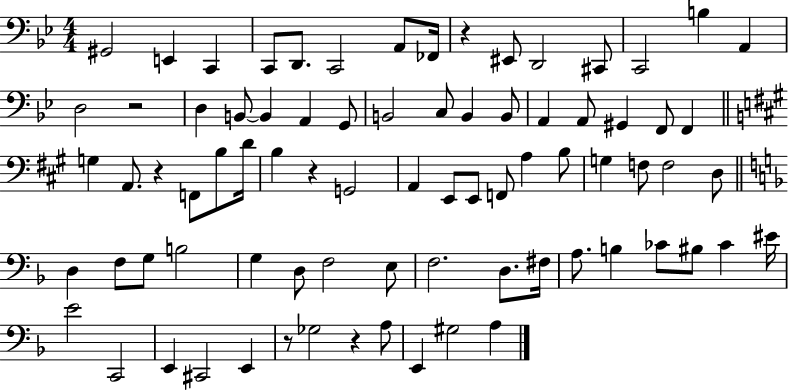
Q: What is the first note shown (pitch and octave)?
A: G#2